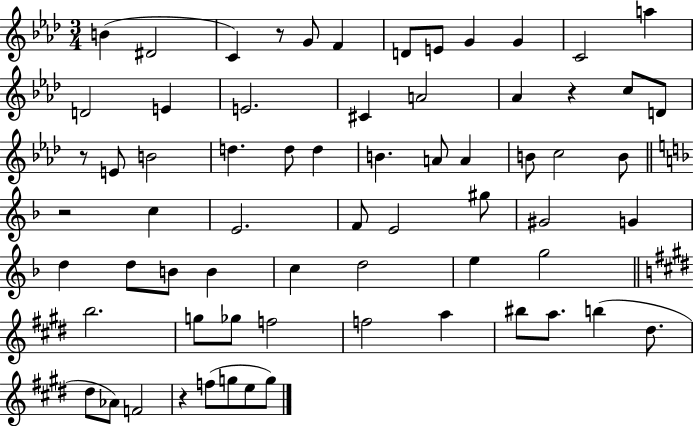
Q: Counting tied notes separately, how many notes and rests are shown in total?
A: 67